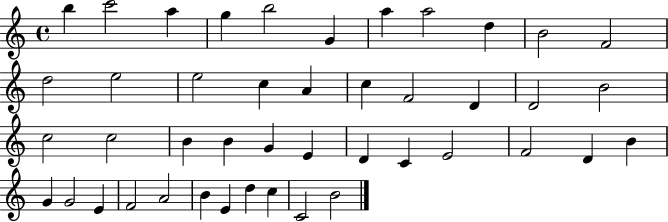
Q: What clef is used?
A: treble